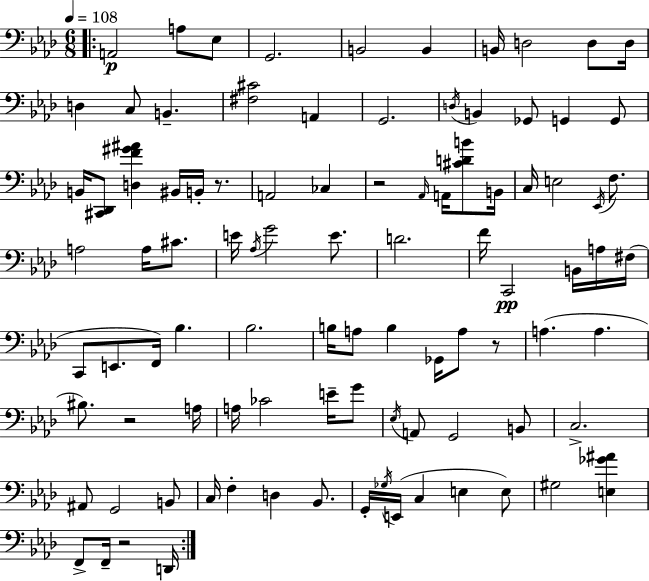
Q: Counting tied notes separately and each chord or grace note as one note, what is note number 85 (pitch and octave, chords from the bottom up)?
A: E3